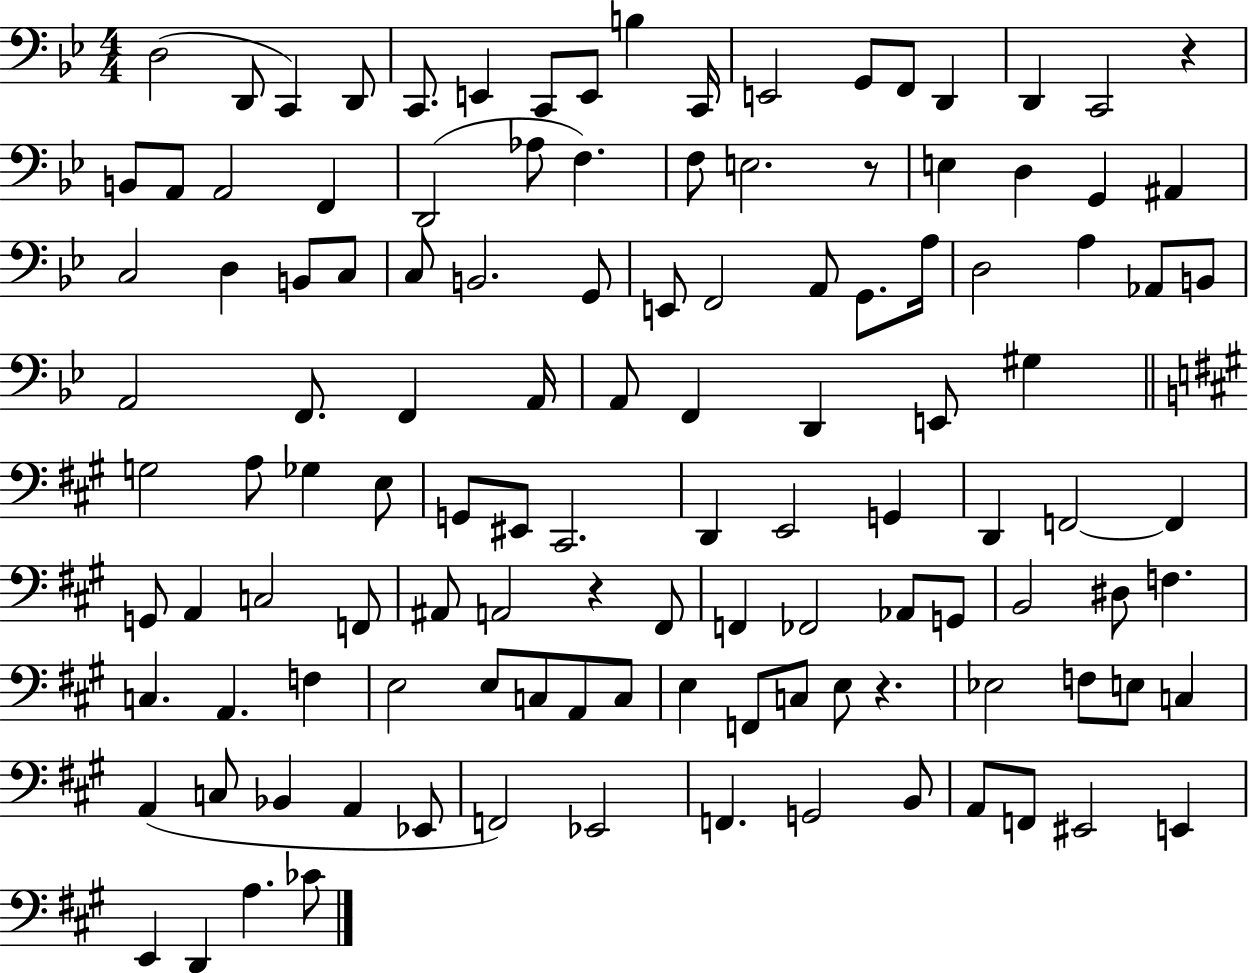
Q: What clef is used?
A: bass